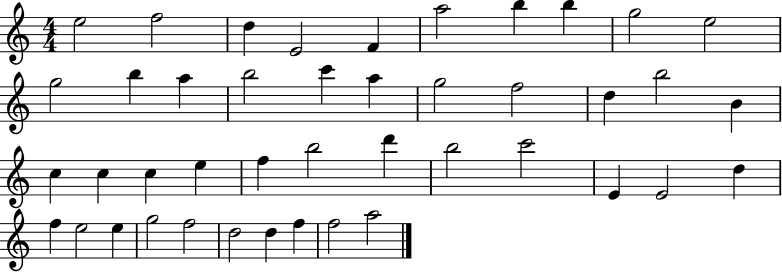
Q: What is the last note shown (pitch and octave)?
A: A5